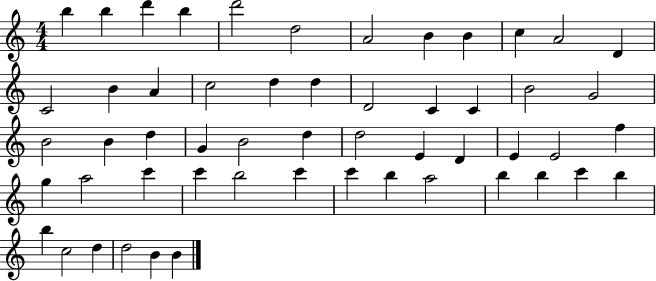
B5/q B5/q D6/q B5/q D6/h D5/h A4/h B4/q B4/q C5/q A4/h D4/q C4/h B4/q A4/q C5/h D5/q D5/q D4/h C4/q C4/q B4/h G4/h B4/h B4/q D5/q G4/q B4/h D5/q D5/h E4/q D4/q E4/q E4/h F5/q G5/q A5/h C6/q C6/q B5/h C6/q C6/q B5/q A5/h B5/q B5/q C6/q B5/q B5/q C5/h D5/q D5/h B4/q B4/q